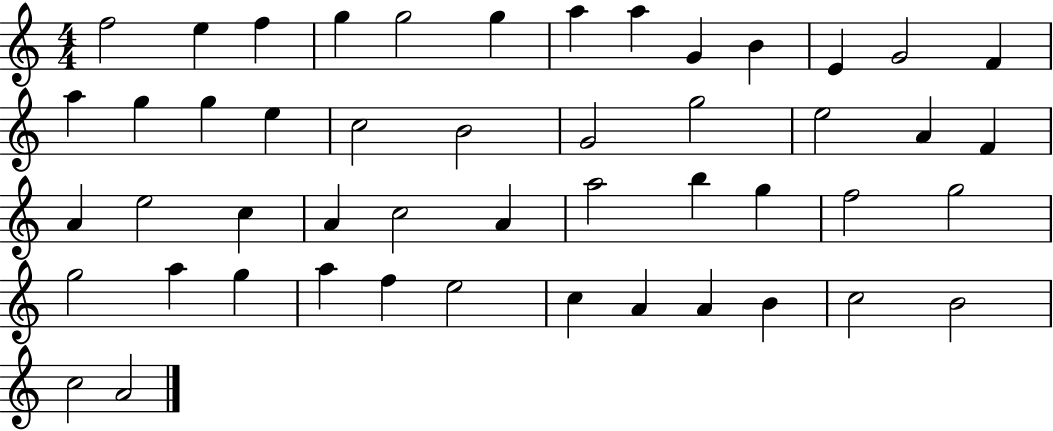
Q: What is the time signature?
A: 4/4